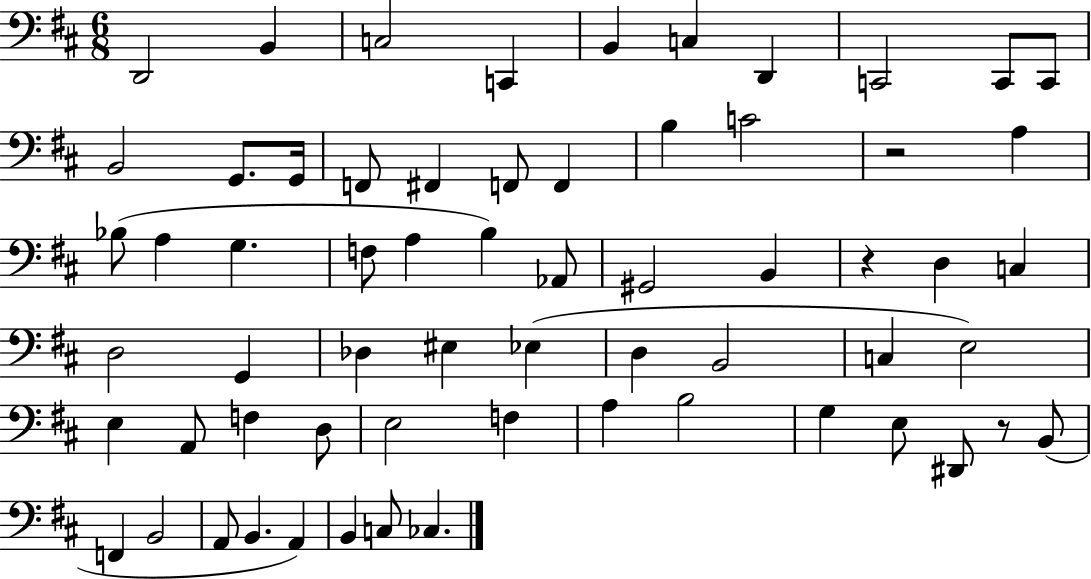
{
  \clef bass
  \numericTimeSignature
  \time 6/8
  \key d \major
  d,2 b,4 | c2 c,4 | b,4 c4 d,4 | c,2 c,8 c,8 | \break b,2 g,8. g,16 | f,8 fis,4 f,8 f,4 | b4 c'2 | r2 a4 | \break bes8( a4 g4. | f8 a4 b4) aes,8 | gis,2 b,4 | r4 d4 c4 | \break d2 g,4 | des4 eis4 ees4( | d4 b,2 | c4 e2) | \break e4 a,8 f4 d8 | e2 f4 | a4 b2 | g4 e8 dis,8 r8 b,8( | \break f,4 b,2 | a,8 b,4. a,4) | b,4 c8 ces4. | \bar "|."
}